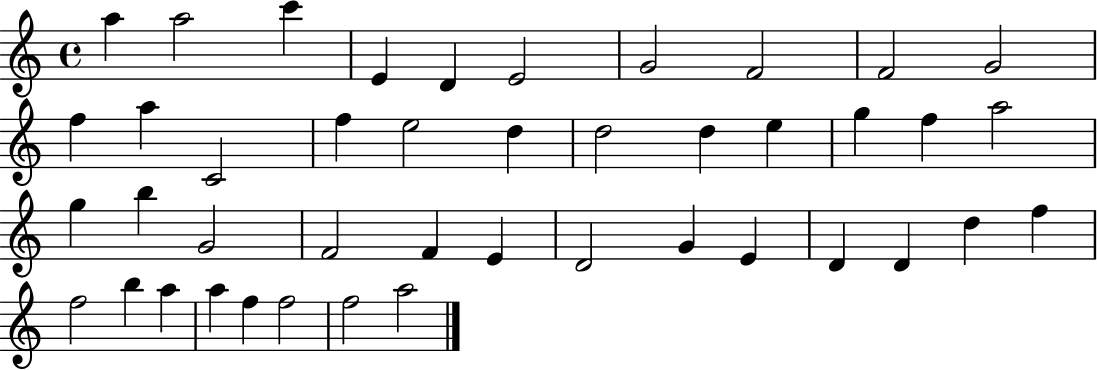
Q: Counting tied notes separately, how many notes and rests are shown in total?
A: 43